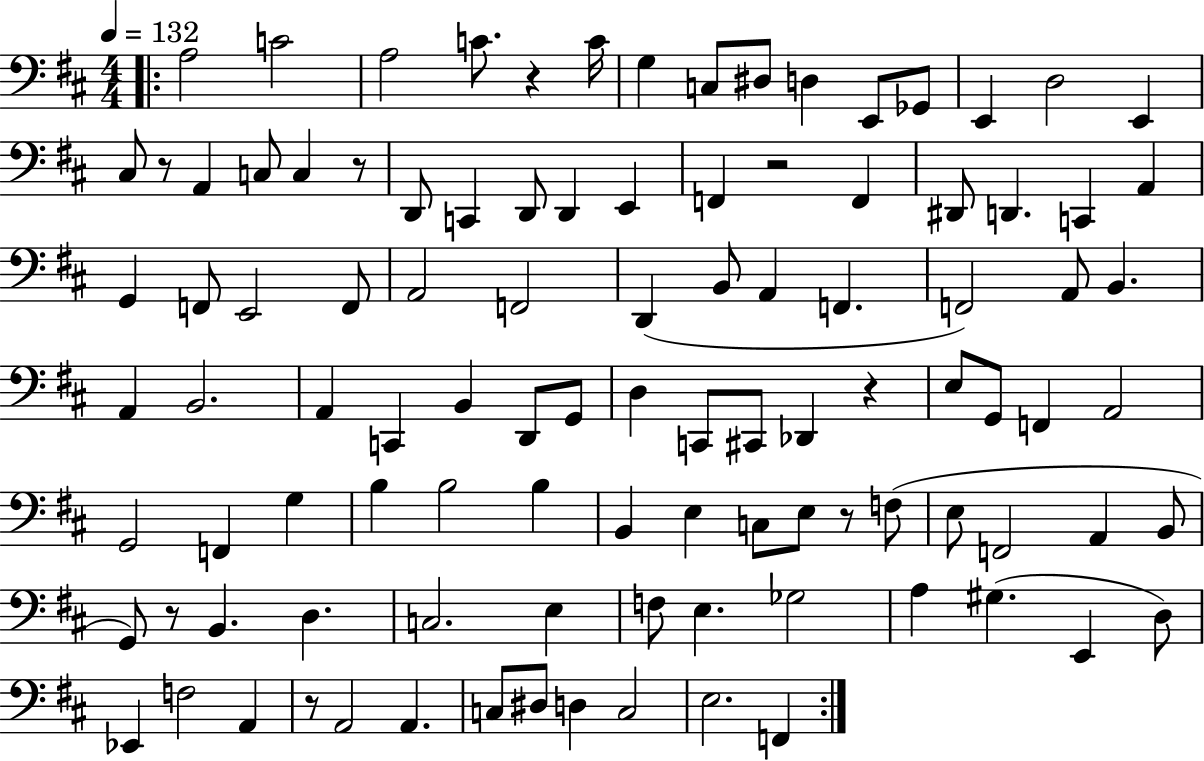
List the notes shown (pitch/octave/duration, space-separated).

A3/h C4/h A3/h C4/e. R/q C4/s G3/q C3/e D#3/e D3/q E2/e Gb2/e E2/q D3/h E2/q C#3/e R/e A2/q C3/e C3/q R/e D2/e C2/q D2/e D2/q E2/q F2/q R/h F2/q D#2/e D2/q. C2/q A2/q G2/q F2/e E2/h F2/e A2/h F2/h D2/q B2/e A2/q F2/q. F2/h A2/e B2/q. A2/q B2/h. A2/q C2/q B2/q D2/e G2/e D3/q C2/e C#2/e Db2/q R/q E3/e G2/e F2/q A2/h G2/h F2/q G3/q B3/q B3/h B3/q B2/q E3/q C3/e E3/e R/e F3/e E3/e F2/h A2/q B2/e G2/e R/e B2/q. D3/q. C3/h. E3/q F3/e E3/q. Gb3/h A3/q G#3/q. E2/q D3/e Eb2/q F3/h A2/q R/e A2/h A2/q. C3/e D#3/e D3/q C3/h E3/h. F2/q